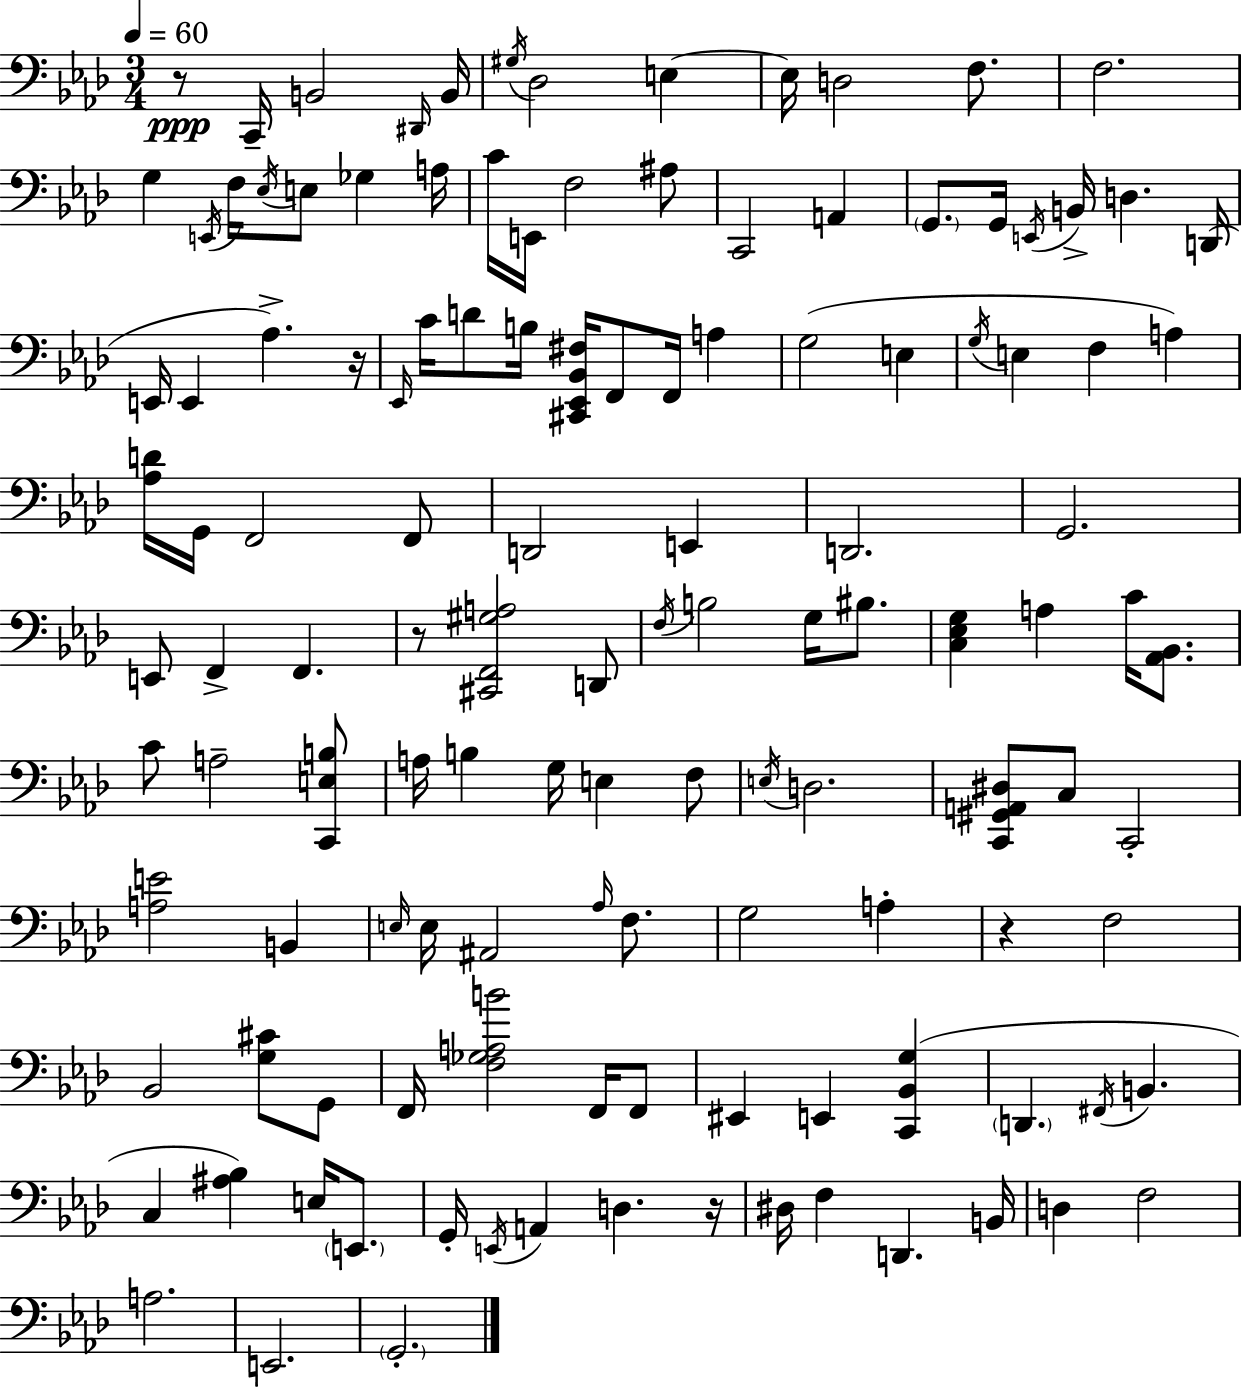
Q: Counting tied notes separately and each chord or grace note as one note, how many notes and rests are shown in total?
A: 126